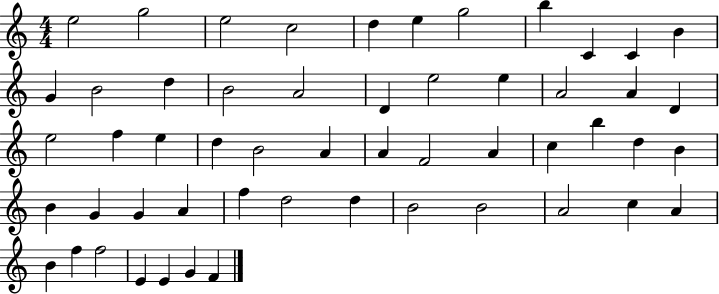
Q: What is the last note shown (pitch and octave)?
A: F4